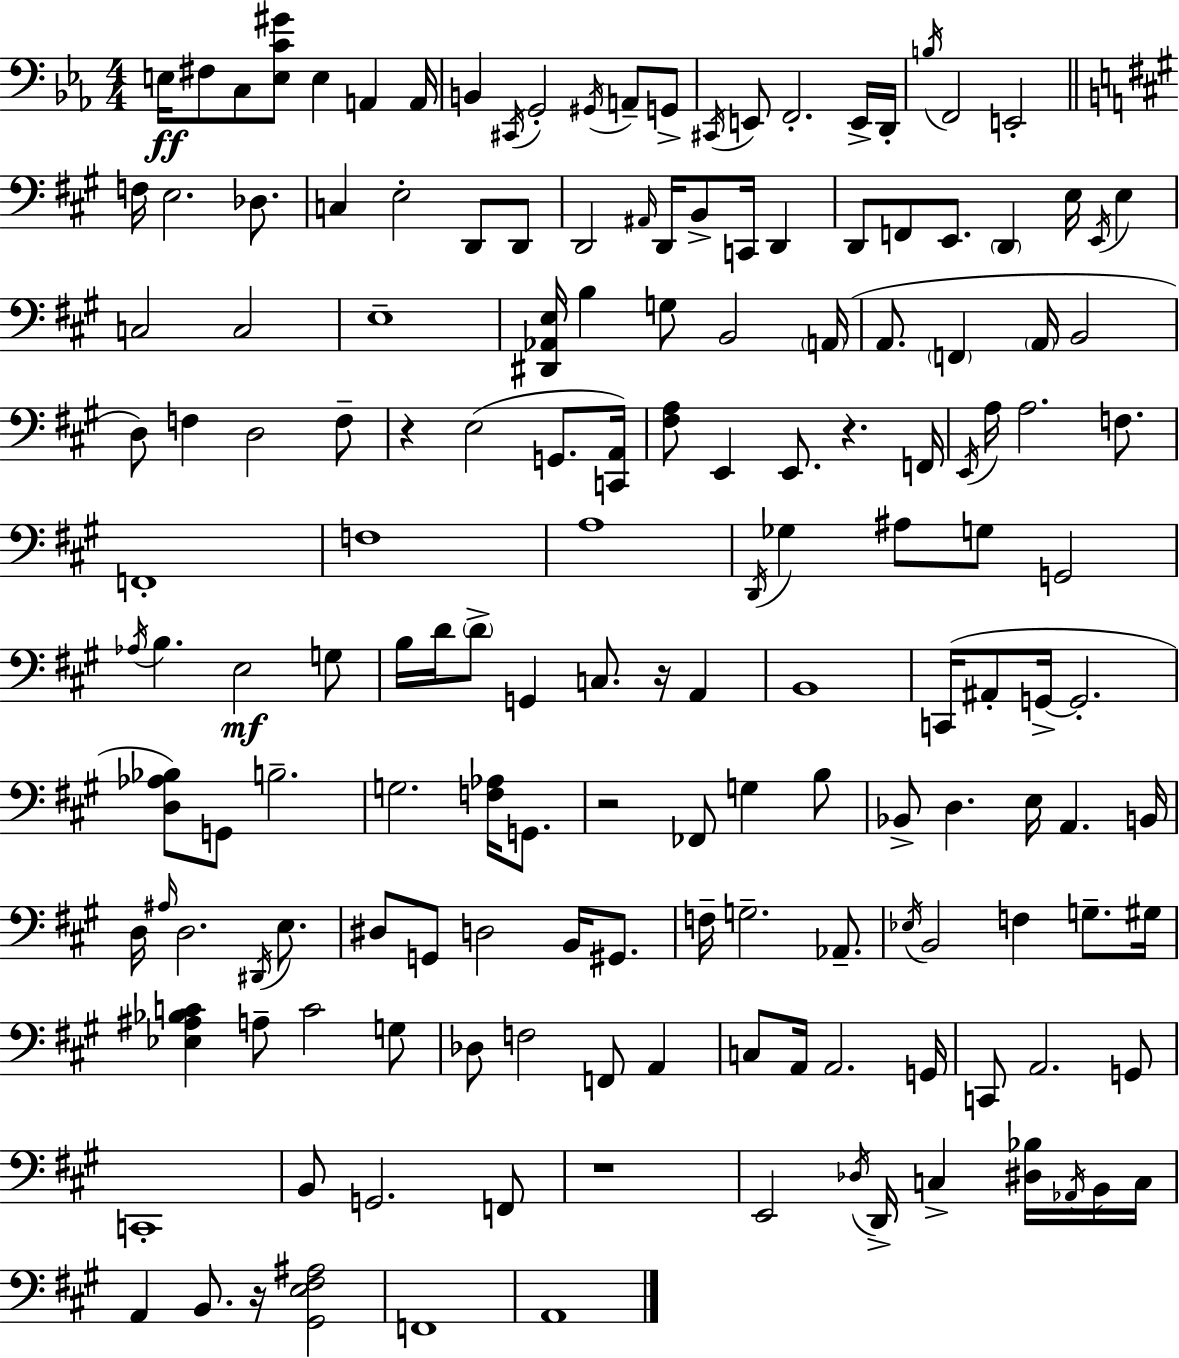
{
  \clef bass
  \numericTimeSignature
  \time 4/4
  \key ees \major
  e16\ff fis8 c8 <e c' gis'>8 e4 a,4 a,16 | b,4 \acciaccatura { cis,16 } g,2-. \acciaccatura { gis,16 } a,8-- g,8-> | \acciaccatura { cis,16 } e,8 f,2.-. e,16-> d,16-. | \acciaccatura { b16 } f,2 e,2-. | \break \bar "||" \break \key a \major f16 e2. des8. | c4 e2-. d,8 d,8 | d,2 \grace { ais,16 } d,16 b,8-> c,16 d,4 | d,8 f,8 e,8. \parenthesize d,4 e16 \acciaccatura { e,16 } e4 | \break c2 c2 | e1-- | <dis, aes, e>16 b4 g8 b,2 \parenthesize a,16( | a,8. \parenthesize f,4 \parenthesize a,16 b,2 | \break d8) f4 d2 f8-- | r4 e2( g,8. <c, a,>16) | <fis a>8 e,4 e,8. r4. f,16 | \acciaccatura { e,16 } a16 a2. f8. | \break f,1-. | f1 | a1 | \acciaccatura { d,16 } ges4 ais8 g8 g,2 | \break \acciaccatura { aes16 } b4. e2\mf g8 | b16 d'16 \parenthesize d'8-> g,4 c8. r16 a,4 | b,1 | c,16( ais,8-. g,16->~ g,2.-. | \break <d aes bes>8) g,8 b2.-- | g2. <f aes>16 g,8. | r2 fes,8 g4 b8 | bes,8-> d4. e16 a,4. b,16 | \break d16 \grace { ais16 } d2. \acciaccatura { dis,16 } e8. | dis8 g,8 d2 b,16 gis,8. | f16-- g2.-- aes,8.-- | \acciaccatura { ees16 } b,2 f4 g8.-- gis16 | \break <ees ais bes c'>4 a8-- c'2 g8 | des8 f2 f,8 a,4 | c8 a,16 a,2. g,16 | c,8 a,2. g,8 | \break c,1-. | b,8 g,2. f,8 | r1 | e,2 \acciaccatura { des16 } d,16-> c4-> <dis bes>16 \acciaccatura { aes,16 } b,16 c16 | \break a,4 b,8. r16 <gis, e fis ais>2 | f,1 | a,1 | \bar "|."
}